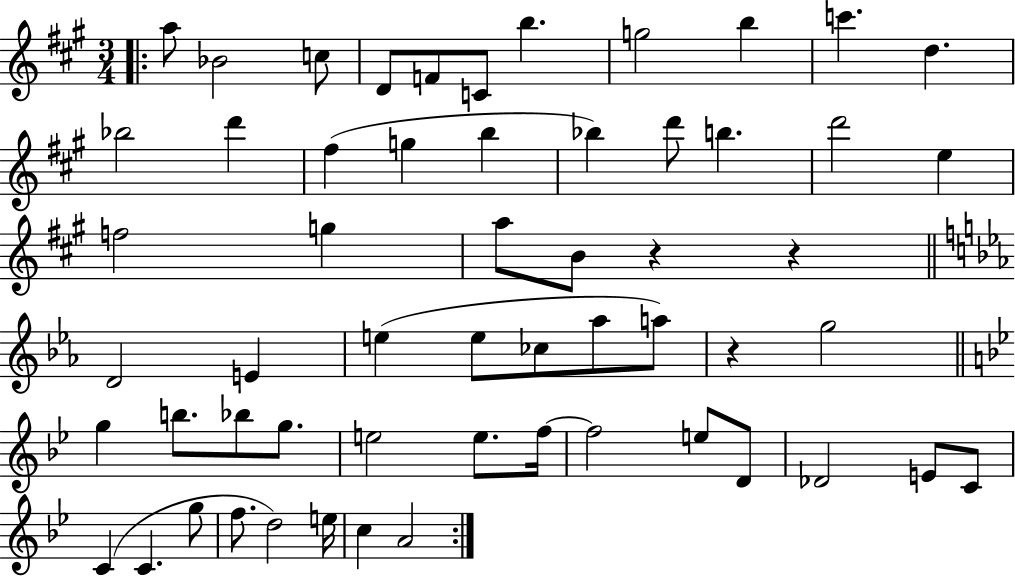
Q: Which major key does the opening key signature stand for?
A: A major